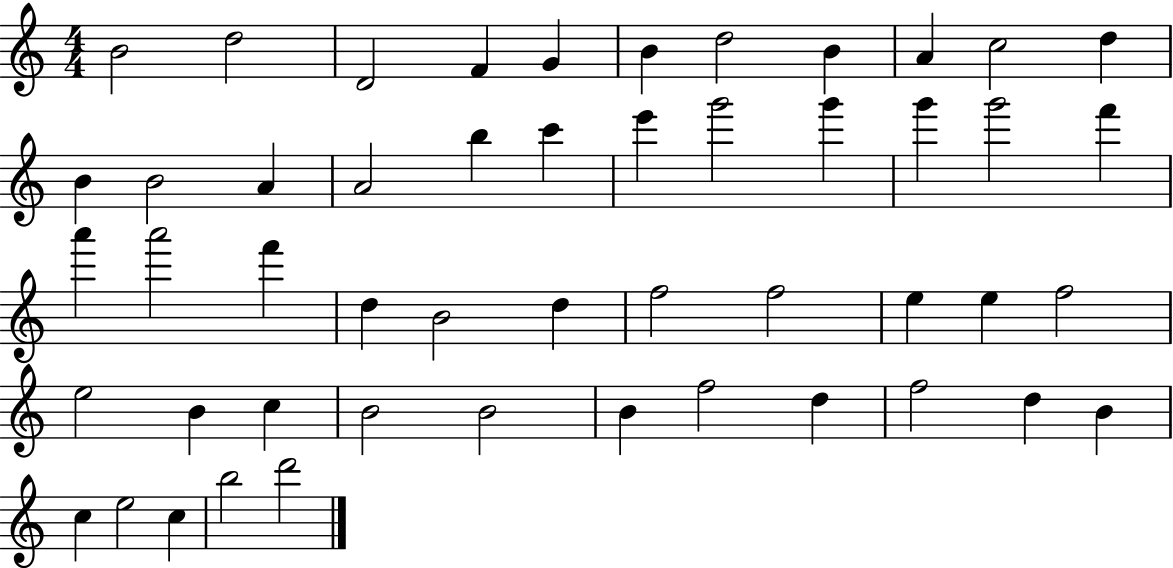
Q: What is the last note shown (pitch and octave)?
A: D6